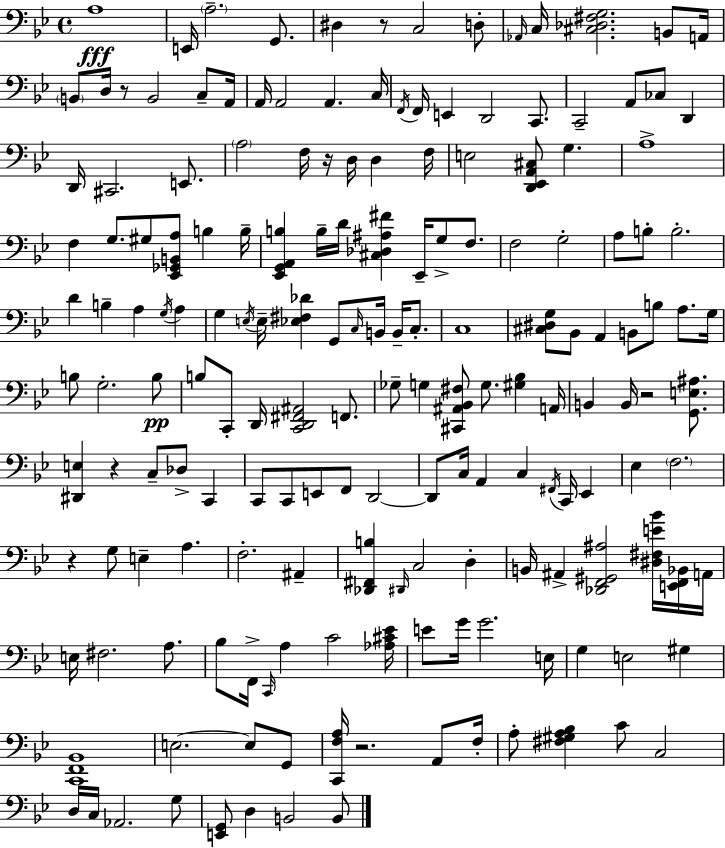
X:1
T:
M:C
L:1/8
K:Gm clef=bass
!fff!A,8 | =E,,/2 !tenuto!A,6 G,,3/2 | ^D,2 z C,4 .=D, | {_A,,/2} C,/2 [^C,_D,^F,G,]6 =B,, =A,,/2 |
=B,, D,/2 z =B,,4 !tenuto!C, A,,/2 | A,,/2 A,,4 A,,3 C,/2 | {/F,,/2} F,,/2 =E,,2 D,,4 C,,3/2 | !tenuto!C,,4 A,, _C, D,,2 |
D,,/2 ^C,,6 =E,,3/2 | A,4 F,/2 z/2 D,/2 D,2 F,/2 | =E,4 [D,,_E,,A,,^C,] G,3 | !accent!A,8 |
F,2 G,3/2 ^G, [E,,_G,,=B,,A,] =B,2 !tenuto!=B,/2 | [E,,G,,A,,=B,]2 !tenuto!=B,/2 D/2 [^C,_D,^A,^F]2 !tenuto!E,,/2 !accent!G, =F,3/2 | F,4 .G,4 | A, .=B, .=B,6 |
D2 !tenuto!=B,2 A,2 {/G,/2} A,2 | G,2 {/=E,/2} !tenuto!=E,/2 [_E,^F,_D]2 G,, {C,/2} =B,,/2 !tenuto!=B,,/2 .C,3/2 | C,8 | [^C,^D,G,] B,, A,,2 =B,, =B, A,3/2 G,/2 |
=B, .G,6 !pp!=B, | =B, .C,, D,,/2 [C,,D,,^F,,^A,,]4 =F,,3/2 | !tenuto!_G, =G,2 [^C,,^A,,B,,^F,] =G,3/2 [^G,B,]2 =A,,/2 | =B,,2 =B,,/2 z4 [G,,=E,^A,]3/2 |
[^D,,=E,]2 z2 !tenuto!C, !accent!_D, C,,2 | C,, C,, =E,, F,, D,,4- | D,, C,/2 A,,2 C,2 {/^F,,/2} C,,/2 E,,2 | E,2 F,6 |
z2 G, !tenuto!=E,2 A,3 | .F,6 !tenuto!^A,,2 | [_D,,^F,,=B,]2 {^D,,/2} C,4 .=D,2 | =B,,/2 !accent!^A,,2 [_D,,F,,^G,,^A,]4 [^D,^F,=E_B]/2 [=E,,=F,,_B,,]/2 =A,,/2 |
=E,/2 ^F,6 A,3/2 | B, !accent!F,,/2 {C,,/2} A,2 C4 [_A,^CE]/2 | =E G/2 G6 =E,/2 | G,2 =E,4 ^G,2 |
[C,,F,,B,,]8 | =E,6- =E, G,, | [C,,F,A,]/2 z6 A,, .F,/2 | .A, [^F,^G,A,B,]2 C C,4 |
D,/2 C,/2 _A,,6 G, | [=E,,G,,] D,2 =B,,4 =B,, |]